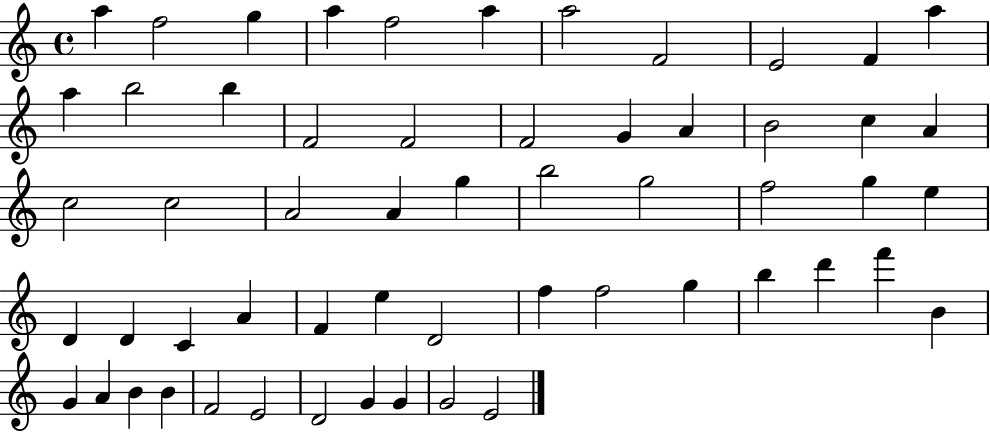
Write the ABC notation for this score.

X:1
T:
M:C
L:1/8
K:C
a2 f4 g2 | a2 f4 a2 | a4 F4 | E4 F2 a2 |
a2 b4 b2 | F4 F4 | F4 G2 A2 | B4 c2 A2 |
c4 c4 | A4 A2 g2 | b4 g4 | f4 g2 e2 |
D2 D2 C2 A2 | F2 e2 D4 | f2 f4 g2 | b2 d'2 f'2 B2 |
G2 A2 B2 B2 | F4 E4 | D4 G2 G2 | G4 E4 |]